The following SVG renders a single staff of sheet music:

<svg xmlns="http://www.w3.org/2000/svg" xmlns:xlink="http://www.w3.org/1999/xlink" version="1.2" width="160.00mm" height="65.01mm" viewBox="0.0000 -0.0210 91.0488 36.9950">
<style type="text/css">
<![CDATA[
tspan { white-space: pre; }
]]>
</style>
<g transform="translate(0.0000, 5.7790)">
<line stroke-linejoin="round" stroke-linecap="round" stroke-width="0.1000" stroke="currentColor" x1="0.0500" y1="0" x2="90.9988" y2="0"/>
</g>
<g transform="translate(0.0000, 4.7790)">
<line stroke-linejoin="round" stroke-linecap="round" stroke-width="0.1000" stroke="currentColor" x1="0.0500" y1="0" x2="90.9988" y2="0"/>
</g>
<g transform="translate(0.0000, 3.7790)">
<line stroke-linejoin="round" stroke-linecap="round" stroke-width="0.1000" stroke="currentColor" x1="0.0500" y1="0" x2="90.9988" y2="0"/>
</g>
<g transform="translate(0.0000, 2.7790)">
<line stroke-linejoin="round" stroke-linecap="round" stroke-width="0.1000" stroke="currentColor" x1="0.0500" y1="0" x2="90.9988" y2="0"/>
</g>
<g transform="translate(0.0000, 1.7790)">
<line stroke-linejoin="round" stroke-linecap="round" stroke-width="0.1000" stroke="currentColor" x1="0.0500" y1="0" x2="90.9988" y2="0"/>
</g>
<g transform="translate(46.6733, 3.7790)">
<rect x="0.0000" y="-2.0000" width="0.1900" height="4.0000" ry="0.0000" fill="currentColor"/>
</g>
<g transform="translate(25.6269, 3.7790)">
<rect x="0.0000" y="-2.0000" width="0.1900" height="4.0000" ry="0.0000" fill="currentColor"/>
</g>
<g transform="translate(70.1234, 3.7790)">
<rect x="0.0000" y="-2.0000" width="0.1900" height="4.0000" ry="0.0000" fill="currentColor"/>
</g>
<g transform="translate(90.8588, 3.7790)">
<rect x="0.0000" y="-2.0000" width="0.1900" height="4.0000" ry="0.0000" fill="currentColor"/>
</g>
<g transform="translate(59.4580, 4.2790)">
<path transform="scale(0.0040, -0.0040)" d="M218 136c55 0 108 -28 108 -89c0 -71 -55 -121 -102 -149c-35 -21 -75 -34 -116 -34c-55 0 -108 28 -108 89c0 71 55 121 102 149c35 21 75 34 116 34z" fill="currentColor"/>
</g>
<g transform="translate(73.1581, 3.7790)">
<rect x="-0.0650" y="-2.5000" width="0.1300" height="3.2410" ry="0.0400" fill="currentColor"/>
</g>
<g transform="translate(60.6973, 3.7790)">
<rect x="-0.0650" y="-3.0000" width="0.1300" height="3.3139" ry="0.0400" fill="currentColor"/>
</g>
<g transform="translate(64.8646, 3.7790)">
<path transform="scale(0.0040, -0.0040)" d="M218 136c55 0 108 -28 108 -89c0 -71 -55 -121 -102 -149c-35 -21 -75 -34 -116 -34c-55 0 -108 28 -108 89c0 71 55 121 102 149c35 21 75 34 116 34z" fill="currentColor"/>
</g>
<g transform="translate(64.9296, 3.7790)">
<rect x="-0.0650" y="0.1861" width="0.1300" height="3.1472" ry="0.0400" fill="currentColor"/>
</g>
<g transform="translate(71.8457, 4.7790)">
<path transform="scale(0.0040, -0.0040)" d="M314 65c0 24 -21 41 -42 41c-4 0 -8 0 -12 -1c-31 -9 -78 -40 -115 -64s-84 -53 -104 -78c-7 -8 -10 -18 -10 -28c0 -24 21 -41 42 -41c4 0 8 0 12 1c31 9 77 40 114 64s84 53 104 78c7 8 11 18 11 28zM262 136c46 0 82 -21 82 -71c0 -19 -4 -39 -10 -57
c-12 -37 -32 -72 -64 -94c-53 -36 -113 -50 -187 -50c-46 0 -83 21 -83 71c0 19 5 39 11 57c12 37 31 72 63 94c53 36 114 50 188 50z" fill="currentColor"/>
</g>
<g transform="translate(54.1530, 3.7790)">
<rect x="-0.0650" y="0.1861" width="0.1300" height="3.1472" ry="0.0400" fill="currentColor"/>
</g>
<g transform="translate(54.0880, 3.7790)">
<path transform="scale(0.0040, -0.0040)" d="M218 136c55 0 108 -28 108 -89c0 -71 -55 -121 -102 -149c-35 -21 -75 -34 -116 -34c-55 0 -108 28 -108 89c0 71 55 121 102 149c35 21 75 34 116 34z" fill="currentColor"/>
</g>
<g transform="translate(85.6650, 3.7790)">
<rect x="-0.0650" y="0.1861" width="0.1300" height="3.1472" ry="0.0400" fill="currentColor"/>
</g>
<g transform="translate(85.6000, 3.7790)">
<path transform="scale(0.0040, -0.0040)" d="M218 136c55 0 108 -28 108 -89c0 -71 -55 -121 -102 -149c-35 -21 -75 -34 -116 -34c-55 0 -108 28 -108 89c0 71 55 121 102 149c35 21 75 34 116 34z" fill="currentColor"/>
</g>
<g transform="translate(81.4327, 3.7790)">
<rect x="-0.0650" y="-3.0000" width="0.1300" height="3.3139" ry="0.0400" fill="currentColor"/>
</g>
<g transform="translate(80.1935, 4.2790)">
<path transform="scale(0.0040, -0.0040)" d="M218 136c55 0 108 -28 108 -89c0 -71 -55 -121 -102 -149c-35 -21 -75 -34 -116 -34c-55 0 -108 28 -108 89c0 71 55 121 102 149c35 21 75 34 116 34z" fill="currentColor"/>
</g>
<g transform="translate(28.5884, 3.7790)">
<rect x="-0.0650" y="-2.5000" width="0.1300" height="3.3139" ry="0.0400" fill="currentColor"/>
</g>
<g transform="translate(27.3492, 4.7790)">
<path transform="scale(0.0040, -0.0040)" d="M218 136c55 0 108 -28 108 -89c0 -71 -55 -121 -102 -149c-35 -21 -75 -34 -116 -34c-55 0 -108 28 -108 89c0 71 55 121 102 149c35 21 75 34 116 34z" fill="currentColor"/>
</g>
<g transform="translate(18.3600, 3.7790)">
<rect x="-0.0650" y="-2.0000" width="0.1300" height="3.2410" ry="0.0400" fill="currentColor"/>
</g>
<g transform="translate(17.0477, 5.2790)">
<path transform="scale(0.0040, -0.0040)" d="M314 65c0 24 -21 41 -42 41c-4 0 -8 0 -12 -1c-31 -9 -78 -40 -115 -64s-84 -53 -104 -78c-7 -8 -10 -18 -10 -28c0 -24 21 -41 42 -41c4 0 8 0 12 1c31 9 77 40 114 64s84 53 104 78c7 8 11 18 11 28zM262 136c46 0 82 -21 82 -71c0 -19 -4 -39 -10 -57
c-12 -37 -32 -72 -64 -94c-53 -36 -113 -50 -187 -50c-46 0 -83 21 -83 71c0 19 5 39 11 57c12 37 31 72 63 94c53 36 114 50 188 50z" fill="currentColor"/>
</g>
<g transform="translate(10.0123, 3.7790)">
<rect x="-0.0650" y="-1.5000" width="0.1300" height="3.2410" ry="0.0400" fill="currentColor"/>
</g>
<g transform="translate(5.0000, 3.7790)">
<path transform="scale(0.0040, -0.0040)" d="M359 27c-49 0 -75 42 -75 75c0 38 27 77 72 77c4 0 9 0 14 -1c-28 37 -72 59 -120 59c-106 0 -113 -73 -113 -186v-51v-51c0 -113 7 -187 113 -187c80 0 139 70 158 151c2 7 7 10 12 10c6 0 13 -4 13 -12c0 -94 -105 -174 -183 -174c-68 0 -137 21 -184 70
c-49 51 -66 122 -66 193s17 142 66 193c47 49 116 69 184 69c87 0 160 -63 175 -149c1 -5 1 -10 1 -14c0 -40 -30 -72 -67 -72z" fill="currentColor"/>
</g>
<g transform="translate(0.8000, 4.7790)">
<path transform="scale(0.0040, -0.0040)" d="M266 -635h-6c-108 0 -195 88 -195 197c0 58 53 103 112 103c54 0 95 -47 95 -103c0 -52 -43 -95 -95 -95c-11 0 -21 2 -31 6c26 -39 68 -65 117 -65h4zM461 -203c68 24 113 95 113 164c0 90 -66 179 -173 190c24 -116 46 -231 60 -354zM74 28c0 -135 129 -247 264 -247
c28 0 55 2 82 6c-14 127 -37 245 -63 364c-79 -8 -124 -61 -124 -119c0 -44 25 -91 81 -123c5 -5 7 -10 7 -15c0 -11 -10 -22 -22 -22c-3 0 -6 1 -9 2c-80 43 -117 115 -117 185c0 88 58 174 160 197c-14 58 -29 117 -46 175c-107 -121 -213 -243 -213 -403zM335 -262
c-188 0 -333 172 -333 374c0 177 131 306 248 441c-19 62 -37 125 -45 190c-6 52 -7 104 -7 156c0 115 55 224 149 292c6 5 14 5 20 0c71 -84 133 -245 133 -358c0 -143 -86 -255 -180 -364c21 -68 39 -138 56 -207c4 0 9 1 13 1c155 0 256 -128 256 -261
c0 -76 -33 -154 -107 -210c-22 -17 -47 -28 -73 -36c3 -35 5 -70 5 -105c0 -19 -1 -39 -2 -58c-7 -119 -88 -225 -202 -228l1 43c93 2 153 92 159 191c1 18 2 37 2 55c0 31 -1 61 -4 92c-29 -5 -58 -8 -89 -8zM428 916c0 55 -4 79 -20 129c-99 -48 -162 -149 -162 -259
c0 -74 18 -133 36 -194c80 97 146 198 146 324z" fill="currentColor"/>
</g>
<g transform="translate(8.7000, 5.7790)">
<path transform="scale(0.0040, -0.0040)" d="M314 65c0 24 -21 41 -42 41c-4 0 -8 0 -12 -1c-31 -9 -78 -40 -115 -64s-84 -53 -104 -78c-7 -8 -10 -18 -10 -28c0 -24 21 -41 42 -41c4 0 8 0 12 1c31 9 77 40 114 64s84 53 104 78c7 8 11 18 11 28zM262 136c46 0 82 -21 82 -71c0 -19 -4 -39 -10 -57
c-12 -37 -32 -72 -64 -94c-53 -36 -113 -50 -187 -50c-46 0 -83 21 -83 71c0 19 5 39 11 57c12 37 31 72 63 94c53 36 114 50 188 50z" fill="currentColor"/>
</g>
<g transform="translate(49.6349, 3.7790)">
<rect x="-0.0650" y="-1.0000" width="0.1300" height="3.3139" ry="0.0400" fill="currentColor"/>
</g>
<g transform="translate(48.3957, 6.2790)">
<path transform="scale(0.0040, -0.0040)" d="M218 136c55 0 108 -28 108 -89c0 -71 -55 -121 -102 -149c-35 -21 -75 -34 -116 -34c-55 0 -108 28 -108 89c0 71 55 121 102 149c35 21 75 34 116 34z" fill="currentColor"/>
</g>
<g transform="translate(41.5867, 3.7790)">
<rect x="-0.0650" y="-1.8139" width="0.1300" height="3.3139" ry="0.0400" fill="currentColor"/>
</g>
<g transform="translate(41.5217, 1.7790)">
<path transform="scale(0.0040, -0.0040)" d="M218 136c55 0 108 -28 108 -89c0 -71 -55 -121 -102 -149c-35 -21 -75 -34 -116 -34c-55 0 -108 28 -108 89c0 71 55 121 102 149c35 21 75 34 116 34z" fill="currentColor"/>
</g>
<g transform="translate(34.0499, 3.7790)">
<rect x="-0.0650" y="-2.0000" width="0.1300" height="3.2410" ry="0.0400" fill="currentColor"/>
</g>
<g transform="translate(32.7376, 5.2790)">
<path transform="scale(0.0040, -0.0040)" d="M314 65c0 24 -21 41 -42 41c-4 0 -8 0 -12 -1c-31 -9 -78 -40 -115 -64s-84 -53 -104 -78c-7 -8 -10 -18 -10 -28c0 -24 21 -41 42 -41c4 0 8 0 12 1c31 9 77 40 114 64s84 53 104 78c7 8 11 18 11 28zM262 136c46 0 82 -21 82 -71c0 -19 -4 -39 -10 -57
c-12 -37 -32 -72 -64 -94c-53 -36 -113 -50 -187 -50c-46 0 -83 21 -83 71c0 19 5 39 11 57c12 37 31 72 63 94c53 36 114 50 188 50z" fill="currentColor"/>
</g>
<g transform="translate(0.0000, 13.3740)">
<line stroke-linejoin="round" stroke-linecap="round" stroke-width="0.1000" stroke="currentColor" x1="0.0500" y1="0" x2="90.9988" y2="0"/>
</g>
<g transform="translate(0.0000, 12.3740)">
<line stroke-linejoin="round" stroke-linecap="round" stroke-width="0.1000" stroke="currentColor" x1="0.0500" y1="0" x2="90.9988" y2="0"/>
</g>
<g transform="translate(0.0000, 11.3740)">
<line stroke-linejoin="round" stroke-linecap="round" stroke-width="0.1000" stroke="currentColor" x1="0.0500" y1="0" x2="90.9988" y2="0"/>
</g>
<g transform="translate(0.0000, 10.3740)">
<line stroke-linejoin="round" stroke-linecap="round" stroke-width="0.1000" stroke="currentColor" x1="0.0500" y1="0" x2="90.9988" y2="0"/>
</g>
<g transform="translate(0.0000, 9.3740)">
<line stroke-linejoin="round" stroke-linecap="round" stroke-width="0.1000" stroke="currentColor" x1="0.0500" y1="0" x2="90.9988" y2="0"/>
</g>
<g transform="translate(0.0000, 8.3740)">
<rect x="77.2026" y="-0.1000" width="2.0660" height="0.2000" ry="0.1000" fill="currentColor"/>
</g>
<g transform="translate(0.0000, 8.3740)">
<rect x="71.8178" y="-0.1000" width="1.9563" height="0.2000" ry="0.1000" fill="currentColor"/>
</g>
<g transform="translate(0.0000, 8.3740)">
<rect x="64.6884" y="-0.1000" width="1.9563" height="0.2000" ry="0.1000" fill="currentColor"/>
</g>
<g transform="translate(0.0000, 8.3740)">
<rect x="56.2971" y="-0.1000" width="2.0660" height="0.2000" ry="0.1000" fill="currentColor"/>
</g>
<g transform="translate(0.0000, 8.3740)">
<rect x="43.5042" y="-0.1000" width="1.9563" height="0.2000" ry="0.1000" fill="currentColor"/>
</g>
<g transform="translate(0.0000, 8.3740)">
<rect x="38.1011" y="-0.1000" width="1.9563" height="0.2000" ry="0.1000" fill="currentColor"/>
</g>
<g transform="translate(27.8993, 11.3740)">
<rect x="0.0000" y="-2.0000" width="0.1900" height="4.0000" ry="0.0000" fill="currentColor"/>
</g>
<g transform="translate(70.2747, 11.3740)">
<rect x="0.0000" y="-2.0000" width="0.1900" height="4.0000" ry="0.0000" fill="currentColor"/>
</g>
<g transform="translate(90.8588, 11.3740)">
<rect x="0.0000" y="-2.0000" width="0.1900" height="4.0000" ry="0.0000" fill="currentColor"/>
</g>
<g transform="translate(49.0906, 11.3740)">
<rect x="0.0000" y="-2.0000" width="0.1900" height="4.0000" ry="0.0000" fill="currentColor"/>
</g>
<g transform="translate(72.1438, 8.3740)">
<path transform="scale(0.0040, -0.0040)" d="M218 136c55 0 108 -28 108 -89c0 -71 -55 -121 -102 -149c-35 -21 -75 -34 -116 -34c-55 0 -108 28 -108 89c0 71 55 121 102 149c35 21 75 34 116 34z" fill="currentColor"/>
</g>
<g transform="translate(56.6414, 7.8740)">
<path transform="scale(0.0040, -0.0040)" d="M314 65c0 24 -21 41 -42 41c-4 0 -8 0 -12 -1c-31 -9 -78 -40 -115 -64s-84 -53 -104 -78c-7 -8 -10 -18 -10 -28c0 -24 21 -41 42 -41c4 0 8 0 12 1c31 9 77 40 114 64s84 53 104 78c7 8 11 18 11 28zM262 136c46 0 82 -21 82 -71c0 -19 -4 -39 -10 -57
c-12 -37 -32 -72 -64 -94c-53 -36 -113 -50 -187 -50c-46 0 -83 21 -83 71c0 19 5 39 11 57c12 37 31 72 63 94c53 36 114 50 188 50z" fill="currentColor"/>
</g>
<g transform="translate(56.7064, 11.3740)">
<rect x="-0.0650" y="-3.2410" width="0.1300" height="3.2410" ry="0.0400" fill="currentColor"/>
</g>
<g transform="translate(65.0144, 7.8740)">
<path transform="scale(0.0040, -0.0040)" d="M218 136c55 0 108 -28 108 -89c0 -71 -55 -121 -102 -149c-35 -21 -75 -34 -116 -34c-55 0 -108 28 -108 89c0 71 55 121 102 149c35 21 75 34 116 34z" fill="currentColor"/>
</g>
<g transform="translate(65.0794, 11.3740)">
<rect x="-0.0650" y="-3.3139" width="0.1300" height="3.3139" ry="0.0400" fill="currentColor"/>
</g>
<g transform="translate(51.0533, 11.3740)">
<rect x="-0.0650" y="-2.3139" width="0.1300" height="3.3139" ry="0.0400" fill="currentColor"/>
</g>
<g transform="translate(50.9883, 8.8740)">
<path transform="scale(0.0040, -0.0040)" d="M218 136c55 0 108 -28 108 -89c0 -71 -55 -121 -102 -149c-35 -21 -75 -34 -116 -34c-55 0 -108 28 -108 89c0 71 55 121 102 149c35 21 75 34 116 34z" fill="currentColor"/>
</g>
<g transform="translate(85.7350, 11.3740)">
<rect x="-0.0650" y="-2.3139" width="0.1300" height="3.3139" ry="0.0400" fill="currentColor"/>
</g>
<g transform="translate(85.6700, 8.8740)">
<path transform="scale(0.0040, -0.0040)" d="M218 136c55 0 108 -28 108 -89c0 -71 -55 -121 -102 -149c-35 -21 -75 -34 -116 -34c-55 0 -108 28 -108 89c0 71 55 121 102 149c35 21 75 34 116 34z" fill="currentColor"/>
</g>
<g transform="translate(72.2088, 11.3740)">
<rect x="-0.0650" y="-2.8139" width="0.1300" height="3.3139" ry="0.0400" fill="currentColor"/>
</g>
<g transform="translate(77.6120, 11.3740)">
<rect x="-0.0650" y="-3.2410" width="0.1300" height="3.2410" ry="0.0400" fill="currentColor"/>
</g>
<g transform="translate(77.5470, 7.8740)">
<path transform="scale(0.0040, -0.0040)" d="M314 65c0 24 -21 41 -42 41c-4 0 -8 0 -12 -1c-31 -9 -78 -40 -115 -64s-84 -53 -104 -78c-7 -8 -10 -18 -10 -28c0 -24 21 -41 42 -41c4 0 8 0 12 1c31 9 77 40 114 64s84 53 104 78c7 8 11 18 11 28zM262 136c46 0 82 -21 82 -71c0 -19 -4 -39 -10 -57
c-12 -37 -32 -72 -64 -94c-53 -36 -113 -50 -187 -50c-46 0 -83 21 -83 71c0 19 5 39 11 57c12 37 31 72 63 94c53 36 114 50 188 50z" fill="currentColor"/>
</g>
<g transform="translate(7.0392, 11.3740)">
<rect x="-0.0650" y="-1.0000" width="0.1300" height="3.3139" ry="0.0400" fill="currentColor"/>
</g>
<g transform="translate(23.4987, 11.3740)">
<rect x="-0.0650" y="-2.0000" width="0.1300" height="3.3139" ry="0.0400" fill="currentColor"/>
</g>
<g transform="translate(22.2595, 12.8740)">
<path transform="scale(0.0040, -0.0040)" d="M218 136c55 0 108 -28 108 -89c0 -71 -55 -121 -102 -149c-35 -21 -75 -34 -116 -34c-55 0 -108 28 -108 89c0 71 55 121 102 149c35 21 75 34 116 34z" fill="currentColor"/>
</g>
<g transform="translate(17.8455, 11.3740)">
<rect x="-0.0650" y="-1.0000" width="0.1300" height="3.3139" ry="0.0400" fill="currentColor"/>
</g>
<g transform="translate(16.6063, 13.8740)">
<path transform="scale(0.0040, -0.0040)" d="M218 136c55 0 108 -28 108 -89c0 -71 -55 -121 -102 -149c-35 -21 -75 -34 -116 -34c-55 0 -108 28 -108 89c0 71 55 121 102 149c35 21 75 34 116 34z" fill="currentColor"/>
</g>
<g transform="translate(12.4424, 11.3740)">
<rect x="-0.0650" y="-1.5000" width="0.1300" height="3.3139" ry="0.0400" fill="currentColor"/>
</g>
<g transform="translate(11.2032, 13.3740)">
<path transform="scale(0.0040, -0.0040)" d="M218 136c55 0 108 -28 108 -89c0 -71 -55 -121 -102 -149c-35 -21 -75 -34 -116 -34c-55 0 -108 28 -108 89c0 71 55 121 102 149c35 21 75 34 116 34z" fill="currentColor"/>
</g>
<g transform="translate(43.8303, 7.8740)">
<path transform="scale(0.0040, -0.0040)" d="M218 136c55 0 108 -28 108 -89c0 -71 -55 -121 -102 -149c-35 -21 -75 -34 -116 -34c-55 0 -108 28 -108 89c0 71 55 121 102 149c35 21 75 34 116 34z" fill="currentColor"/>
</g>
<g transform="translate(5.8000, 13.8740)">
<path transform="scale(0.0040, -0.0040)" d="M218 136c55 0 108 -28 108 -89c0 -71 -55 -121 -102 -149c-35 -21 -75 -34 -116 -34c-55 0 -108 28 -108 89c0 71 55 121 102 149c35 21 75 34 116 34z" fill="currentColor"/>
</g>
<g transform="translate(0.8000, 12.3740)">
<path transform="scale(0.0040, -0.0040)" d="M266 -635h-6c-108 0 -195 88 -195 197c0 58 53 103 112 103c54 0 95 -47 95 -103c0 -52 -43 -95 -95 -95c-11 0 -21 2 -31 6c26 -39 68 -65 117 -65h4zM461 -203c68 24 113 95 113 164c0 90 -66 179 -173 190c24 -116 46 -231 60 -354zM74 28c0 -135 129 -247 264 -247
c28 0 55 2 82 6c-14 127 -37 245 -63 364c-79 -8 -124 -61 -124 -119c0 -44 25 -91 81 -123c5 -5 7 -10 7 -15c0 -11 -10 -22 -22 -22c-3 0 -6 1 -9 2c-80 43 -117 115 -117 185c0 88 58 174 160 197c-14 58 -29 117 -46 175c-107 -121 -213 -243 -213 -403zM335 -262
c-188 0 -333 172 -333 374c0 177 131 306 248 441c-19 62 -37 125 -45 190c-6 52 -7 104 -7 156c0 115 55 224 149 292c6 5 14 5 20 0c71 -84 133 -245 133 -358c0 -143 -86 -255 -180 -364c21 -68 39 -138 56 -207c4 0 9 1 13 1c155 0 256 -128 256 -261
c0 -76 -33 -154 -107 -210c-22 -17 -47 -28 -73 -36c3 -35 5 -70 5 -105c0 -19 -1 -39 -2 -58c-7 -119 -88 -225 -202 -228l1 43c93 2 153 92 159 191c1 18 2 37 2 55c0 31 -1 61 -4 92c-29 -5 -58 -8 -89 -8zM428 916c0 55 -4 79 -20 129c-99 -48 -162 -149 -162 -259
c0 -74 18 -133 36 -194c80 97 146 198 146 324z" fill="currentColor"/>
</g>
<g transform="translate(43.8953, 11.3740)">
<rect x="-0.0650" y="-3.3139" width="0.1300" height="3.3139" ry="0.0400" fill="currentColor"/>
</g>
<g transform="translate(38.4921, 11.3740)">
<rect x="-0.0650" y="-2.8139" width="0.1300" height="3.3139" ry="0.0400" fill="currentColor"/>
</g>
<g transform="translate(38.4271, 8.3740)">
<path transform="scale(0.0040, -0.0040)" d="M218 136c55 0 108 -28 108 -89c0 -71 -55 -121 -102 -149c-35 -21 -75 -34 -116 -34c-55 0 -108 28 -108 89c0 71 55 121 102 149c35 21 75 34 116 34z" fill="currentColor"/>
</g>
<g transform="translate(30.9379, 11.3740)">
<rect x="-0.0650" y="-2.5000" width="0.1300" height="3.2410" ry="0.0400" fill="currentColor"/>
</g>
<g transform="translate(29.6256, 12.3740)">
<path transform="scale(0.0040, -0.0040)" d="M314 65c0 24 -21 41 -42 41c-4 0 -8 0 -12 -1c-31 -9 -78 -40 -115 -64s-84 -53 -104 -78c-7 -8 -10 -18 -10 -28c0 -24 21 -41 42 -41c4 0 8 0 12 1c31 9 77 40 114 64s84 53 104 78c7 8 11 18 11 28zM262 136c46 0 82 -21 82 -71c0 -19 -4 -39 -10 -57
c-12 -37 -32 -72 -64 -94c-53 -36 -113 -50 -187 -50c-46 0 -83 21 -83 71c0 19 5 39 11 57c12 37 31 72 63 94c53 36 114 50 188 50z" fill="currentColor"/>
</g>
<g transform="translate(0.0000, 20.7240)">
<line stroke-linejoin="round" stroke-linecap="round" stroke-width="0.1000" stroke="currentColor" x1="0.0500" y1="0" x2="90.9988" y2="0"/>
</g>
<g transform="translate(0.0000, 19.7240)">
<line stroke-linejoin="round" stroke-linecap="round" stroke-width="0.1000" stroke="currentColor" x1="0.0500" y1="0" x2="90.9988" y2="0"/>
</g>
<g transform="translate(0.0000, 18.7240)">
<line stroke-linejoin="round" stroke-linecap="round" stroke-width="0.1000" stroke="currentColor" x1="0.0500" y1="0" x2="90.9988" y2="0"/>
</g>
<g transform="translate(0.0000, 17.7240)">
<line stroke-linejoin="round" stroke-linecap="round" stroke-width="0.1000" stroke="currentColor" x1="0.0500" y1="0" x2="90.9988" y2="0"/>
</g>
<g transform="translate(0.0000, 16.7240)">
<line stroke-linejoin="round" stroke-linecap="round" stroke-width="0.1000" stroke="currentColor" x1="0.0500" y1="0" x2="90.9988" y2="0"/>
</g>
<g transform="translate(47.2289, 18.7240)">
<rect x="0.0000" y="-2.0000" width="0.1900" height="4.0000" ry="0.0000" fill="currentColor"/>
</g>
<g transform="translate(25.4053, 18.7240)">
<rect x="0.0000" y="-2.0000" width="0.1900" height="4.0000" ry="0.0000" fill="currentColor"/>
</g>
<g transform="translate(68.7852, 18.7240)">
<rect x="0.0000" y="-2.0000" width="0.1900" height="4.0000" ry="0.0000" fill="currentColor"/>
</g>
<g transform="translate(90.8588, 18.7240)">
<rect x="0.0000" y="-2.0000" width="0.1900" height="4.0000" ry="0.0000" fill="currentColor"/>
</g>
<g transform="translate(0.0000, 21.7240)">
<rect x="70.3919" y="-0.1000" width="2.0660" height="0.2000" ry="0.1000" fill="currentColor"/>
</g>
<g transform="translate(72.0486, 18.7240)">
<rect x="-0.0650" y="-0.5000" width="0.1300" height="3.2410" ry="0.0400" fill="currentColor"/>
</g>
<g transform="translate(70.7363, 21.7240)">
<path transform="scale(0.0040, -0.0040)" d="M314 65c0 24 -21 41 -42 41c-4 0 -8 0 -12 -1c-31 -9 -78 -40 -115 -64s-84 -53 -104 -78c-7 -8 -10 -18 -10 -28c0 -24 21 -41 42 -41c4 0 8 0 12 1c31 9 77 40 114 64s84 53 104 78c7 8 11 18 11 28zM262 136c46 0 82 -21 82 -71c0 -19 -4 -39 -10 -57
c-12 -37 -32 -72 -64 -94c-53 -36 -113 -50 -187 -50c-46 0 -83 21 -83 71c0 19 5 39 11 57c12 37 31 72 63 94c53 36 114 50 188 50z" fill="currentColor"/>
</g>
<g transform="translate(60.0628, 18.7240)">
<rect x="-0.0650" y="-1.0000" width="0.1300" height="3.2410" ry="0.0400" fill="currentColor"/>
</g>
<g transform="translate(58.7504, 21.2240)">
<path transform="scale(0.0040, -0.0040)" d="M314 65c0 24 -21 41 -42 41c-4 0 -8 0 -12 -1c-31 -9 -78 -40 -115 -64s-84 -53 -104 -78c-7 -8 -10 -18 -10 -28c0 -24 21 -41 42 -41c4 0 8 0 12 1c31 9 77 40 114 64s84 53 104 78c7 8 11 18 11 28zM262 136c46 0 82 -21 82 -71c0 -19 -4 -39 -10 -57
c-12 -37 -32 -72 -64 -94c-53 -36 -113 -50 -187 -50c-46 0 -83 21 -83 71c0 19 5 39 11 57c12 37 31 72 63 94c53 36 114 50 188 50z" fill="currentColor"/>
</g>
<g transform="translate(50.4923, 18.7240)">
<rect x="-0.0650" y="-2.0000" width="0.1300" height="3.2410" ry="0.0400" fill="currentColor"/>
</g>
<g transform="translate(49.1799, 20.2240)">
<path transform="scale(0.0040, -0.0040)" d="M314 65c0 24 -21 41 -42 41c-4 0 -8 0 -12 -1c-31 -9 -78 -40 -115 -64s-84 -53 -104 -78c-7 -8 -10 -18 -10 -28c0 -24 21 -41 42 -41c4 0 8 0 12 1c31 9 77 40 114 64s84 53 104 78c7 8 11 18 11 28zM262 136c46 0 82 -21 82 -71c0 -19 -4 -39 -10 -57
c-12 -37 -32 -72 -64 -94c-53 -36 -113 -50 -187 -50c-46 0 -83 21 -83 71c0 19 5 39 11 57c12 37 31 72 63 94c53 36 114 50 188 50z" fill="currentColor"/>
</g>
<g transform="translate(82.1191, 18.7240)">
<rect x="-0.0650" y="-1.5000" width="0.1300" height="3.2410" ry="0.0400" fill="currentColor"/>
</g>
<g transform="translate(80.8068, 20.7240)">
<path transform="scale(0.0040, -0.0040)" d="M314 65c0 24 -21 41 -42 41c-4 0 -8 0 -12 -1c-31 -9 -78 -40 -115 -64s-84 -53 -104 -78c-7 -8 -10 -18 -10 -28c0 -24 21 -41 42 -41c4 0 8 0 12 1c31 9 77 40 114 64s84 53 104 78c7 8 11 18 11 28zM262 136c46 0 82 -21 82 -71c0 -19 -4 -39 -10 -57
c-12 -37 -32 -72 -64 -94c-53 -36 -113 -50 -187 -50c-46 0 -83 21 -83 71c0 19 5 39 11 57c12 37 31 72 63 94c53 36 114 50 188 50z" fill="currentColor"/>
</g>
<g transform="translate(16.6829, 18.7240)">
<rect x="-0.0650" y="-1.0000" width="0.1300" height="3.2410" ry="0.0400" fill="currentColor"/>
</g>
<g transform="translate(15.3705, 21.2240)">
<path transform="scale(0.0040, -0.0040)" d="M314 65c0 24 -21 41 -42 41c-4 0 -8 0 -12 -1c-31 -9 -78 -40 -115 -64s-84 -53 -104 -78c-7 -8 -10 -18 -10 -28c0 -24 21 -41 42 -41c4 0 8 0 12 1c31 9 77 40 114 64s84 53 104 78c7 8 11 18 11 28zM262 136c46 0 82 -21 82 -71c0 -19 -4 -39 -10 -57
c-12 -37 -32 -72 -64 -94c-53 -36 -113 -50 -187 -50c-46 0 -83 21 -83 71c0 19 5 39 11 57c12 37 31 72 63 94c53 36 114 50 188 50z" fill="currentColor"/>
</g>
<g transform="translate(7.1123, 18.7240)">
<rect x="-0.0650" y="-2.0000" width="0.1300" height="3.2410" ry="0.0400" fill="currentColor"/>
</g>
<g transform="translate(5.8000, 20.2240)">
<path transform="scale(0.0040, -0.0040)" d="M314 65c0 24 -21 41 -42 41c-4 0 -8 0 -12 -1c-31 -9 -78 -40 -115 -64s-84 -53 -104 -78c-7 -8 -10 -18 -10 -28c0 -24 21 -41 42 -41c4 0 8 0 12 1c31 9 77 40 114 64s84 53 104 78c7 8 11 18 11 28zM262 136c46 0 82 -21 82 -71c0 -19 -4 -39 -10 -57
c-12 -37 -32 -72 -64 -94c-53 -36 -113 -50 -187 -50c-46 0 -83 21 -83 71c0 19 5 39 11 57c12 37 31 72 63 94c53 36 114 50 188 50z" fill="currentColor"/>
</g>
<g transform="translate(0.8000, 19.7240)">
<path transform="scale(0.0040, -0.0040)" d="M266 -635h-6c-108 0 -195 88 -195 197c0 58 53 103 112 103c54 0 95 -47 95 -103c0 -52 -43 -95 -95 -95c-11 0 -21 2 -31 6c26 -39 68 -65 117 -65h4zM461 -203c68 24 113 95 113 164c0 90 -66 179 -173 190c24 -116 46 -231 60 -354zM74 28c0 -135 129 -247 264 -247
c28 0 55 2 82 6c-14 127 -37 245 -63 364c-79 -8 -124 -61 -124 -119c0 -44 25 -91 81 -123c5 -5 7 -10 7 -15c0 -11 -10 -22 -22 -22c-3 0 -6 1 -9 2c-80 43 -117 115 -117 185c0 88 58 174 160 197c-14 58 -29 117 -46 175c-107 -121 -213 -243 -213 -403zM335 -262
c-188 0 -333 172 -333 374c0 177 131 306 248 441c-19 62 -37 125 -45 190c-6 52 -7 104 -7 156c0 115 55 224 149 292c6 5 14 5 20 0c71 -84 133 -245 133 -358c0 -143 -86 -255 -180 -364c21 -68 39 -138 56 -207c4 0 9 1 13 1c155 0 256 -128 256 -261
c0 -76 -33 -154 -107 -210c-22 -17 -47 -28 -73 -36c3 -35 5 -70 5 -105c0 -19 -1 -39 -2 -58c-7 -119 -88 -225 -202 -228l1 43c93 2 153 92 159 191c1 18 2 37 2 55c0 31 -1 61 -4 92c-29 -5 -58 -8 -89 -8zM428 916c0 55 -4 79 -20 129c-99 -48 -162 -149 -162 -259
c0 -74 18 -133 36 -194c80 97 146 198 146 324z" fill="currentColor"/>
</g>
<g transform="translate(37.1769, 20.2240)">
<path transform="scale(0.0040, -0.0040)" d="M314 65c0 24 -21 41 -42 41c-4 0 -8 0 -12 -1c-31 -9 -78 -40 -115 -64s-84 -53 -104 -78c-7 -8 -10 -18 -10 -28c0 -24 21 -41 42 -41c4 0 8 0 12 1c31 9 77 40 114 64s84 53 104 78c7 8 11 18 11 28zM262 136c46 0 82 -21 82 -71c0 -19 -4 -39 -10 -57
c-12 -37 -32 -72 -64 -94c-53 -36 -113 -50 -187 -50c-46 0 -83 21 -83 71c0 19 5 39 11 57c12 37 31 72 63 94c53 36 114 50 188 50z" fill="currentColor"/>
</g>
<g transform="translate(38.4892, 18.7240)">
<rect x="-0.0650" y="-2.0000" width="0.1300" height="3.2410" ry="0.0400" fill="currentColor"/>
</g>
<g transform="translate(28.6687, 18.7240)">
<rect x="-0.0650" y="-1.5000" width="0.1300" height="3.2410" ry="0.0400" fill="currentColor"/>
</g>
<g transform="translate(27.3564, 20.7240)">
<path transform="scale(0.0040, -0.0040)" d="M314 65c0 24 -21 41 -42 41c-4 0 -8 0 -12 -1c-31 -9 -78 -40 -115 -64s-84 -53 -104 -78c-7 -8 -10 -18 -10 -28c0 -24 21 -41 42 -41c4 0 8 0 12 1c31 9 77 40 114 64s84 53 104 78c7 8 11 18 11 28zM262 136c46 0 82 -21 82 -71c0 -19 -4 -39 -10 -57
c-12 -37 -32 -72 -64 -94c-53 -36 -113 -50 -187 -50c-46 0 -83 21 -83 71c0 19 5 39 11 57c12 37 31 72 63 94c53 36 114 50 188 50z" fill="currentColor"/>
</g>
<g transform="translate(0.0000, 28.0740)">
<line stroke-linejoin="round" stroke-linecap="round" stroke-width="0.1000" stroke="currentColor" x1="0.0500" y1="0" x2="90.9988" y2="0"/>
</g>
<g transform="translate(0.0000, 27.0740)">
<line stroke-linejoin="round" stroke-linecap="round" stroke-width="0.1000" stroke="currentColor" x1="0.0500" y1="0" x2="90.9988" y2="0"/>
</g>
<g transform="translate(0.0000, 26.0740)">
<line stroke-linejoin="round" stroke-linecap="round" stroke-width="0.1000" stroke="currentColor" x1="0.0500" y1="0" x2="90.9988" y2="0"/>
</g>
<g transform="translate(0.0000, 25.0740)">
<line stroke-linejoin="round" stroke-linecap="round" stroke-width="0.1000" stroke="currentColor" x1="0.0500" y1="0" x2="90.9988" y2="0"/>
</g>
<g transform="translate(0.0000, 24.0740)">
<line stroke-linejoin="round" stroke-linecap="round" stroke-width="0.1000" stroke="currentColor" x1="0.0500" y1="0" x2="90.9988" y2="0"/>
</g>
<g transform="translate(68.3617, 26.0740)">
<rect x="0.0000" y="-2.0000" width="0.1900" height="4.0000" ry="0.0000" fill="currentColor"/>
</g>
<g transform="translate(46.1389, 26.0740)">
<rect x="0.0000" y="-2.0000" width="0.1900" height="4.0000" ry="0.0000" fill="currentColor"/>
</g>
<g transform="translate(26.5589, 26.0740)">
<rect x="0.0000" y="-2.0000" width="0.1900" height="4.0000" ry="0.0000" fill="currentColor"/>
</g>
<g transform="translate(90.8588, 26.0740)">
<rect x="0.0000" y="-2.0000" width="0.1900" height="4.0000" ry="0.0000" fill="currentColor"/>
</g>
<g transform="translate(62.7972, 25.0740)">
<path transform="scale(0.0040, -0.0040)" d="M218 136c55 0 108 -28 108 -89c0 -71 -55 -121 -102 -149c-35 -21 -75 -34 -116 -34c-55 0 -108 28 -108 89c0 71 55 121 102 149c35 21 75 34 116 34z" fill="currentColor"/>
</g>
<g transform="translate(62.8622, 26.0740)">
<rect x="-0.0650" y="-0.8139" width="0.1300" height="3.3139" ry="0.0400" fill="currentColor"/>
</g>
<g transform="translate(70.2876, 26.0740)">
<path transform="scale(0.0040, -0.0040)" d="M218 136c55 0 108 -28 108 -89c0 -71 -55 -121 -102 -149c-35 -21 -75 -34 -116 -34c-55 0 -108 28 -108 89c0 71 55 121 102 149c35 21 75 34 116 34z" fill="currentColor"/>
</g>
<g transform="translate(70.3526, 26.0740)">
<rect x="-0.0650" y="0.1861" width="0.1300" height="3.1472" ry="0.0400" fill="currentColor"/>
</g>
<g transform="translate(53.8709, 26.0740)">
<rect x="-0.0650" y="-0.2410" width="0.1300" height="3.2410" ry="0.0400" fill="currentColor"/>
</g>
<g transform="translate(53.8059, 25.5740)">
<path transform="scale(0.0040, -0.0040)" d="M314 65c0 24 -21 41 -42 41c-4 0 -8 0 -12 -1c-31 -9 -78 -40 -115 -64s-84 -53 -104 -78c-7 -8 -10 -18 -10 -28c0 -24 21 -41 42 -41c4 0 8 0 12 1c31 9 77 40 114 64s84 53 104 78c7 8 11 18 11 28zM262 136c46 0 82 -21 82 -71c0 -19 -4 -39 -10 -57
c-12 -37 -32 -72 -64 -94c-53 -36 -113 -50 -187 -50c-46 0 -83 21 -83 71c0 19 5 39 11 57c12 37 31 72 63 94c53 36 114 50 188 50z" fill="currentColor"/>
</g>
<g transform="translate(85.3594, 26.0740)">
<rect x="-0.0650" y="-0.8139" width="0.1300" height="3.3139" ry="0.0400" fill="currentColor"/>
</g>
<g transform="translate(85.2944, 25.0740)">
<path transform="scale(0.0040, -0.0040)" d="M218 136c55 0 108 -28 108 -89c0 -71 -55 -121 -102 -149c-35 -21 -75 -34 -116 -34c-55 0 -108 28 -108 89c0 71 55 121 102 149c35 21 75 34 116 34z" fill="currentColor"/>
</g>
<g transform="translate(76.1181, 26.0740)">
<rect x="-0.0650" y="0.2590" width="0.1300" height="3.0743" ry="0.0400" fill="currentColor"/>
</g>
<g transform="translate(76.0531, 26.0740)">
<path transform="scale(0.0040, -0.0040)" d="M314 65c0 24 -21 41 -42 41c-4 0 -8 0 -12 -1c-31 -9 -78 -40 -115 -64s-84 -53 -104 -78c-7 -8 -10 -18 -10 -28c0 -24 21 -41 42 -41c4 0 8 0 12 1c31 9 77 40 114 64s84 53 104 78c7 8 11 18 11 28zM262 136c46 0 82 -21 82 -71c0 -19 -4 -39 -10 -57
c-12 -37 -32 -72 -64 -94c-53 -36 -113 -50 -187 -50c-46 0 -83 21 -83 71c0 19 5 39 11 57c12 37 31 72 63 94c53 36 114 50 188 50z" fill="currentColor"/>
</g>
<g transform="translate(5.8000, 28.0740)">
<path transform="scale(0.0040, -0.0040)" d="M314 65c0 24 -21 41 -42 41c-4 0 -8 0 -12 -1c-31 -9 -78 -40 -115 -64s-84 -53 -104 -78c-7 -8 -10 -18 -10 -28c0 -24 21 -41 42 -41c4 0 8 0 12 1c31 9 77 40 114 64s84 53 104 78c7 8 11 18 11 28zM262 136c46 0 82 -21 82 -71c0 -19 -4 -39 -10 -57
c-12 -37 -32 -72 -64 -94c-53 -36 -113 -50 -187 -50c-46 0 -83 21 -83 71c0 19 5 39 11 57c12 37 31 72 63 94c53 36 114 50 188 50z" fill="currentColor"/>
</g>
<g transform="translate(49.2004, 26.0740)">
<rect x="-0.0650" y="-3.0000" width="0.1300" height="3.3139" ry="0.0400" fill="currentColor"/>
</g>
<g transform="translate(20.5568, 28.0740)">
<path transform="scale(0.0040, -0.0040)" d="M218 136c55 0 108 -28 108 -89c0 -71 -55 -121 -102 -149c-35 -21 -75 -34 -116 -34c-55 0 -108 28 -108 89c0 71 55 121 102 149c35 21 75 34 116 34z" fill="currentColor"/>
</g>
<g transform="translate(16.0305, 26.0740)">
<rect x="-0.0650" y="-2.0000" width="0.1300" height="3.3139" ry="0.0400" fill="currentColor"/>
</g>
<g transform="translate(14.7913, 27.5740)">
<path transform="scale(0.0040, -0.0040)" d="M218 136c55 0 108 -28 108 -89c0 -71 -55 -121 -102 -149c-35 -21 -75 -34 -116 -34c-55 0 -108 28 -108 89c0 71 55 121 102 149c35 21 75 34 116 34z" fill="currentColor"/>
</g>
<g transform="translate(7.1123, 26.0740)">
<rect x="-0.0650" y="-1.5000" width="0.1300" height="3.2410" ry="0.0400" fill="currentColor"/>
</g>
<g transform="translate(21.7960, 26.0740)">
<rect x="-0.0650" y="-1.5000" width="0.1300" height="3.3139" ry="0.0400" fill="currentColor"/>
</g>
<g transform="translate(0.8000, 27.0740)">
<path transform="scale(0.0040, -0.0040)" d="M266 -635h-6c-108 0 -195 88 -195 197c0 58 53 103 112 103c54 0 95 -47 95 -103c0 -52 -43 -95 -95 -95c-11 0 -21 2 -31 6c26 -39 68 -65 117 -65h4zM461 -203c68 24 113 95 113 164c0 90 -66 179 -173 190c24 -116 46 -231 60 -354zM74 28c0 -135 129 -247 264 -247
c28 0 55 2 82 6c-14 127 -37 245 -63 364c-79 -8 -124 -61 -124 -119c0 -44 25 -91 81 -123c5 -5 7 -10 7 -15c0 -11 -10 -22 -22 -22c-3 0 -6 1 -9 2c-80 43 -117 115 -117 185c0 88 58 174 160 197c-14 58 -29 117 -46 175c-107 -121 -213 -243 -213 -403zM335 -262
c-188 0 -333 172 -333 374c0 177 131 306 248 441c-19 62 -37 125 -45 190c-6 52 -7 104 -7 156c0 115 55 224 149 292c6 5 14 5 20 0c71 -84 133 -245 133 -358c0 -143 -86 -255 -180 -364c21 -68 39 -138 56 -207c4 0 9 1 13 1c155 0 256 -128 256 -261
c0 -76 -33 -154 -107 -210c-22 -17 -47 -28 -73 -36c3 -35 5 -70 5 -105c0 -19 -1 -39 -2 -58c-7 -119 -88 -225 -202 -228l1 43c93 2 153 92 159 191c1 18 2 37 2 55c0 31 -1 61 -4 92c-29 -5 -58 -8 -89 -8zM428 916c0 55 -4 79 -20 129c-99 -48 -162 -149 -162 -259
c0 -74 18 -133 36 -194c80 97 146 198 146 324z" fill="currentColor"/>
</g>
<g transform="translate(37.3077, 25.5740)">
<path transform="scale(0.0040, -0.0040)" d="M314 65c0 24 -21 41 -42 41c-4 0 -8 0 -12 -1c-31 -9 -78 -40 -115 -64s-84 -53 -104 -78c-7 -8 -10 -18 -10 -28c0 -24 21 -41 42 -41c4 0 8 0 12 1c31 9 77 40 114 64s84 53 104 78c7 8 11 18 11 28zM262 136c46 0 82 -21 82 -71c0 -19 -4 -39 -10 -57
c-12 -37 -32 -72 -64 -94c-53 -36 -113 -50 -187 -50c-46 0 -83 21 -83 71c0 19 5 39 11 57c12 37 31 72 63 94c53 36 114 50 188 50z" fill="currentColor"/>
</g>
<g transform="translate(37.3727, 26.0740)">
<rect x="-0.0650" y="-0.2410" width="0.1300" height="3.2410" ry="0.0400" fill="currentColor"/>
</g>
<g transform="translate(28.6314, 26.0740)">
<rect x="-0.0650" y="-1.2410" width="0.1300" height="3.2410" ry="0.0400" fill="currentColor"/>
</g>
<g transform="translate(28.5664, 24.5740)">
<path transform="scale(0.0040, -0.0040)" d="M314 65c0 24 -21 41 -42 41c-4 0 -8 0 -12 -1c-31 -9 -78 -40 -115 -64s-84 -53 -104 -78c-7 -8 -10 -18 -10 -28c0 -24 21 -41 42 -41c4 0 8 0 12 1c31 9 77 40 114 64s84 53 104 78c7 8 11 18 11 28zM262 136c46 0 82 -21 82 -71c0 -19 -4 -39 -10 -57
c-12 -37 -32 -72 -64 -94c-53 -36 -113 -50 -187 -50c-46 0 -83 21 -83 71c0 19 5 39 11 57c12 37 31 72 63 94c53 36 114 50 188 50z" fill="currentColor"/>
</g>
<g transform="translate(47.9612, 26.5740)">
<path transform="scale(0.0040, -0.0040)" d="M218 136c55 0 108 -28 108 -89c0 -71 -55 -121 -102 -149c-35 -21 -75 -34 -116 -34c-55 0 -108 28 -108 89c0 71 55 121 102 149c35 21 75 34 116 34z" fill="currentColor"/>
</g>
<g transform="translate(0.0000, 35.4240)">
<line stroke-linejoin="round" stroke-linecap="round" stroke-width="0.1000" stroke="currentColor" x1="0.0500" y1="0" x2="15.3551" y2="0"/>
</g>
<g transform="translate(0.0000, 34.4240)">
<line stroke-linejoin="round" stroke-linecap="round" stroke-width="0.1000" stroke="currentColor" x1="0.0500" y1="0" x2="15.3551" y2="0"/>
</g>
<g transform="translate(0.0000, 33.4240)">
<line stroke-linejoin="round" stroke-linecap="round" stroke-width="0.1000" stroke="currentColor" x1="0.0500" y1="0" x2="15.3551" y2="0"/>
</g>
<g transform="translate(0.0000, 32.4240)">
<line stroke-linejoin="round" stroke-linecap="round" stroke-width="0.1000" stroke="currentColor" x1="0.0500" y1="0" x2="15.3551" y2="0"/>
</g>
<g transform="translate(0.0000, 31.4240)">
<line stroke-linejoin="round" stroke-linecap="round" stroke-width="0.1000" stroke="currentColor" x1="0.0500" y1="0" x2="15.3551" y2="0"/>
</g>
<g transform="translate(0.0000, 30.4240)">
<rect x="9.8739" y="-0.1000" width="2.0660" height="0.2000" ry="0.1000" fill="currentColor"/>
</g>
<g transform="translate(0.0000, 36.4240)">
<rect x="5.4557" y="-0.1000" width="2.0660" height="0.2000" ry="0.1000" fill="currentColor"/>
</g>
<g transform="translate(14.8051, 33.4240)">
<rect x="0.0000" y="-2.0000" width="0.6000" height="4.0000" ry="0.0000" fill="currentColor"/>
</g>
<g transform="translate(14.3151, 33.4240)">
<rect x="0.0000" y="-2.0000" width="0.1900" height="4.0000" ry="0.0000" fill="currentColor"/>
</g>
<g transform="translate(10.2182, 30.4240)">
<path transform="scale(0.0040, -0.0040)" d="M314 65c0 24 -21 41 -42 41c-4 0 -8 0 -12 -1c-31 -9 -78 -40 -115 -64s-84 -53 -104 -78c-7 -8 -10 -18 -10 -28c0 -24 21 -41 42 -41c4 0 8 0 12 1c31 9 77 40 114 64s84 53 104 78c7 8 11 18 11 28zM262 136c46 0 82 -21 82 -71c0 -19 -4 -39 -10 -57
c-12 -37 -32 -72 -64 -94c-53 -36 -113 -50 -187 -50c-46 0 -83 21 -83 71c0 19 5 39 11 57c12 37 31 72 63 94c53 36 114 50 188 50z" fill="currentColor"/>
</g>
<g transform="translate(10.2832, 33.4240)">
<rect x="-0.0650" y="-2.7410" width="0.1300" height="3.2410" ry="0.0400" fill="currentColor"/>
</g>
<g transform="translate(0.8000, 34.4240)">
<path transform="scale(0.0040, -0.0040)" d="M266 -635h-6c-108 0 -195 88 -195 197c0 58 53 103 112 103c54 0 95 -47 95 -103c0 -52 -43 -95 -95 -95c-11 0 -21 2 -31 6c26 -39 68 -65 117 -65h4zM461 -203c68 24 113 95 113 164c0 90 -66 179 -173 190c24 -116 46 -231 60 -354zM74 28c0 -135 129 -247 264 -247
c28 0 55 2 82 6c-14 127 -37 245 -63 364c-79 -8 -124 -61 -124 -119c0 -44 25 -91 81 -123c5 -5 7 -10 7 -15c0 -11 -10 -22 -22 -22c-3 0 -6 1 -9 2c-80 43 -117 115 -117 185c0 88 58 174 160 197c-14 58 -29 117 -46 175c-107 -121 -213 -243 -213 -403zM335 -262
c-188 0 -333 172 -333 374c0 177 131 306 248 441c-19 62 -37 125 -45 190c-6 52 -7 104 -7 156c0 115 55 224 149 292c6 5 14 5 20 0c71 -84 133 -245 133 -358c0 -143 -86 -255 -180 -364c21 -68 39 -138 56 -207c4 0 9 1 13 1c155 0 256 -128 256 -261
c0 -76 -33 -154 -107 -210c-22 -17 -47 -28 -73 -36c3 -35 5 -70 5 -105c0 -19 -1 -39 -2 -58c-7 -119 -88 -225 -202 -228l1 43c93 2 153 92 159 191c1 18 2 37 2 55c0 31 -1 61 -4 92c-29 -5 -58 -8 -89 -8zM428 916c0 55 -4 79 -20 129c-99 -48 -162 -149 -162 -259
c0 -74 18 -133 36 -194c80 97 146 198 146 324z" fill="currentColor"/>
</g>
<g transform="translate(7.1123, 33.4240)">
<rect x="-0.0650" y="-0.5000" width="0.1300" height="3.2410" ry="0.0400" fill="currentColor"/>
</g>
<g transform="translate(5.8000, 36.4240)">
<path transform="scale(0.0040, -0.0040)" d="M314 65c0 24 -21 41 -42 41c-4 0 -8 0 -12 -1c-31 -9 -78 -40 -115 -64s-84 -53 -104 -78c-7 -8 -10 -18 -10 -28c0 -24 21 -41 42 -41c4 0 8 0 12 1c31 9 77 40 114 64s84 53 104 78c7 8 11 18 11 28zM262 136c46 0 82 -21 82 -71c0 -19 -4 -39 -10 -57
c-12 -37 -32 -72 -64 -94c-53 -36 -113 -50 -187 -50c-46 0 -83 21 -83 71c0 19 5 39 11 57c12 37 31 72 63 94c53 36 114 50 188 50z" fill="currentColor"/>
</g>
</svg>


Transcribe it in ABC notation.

X:1
T:
M:C
L:1/8
K:C
E4 F4 | G2 F4 f2 | D2 B2 A2 B2 | G4 A2 B2 |
D2 E2 D2 F2 | G4 a2 b2 | g2 b4 b2 | a2 b4 g2 |
F4 D4 | E4 F4 | F4 D4 | C4 E4 |
E4 F2 E2 | e4 c4 | A2 c4 d2 | B2 B4 d2 |
C4 a4 |]